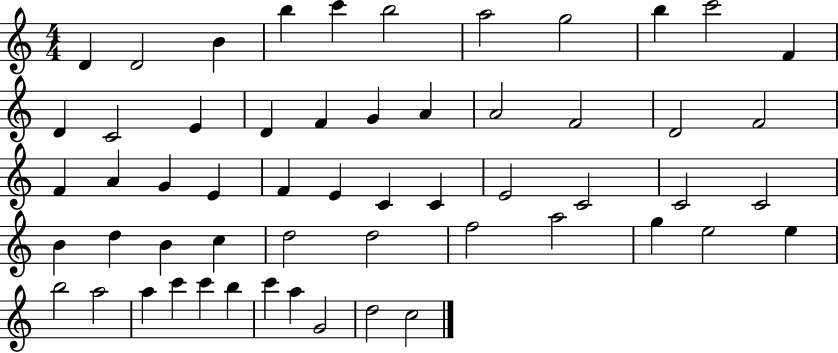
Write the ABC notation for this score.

X:1
T:
M:4/4
L:1/8
K:C
D2 D4 B2 | b2 c'2 b4 | a4 g4 | b2 c'4 F2 |
D2 C4 E2 | D2 F2 G2 A2 | A4 F4 | D4 F4 |
F2 A2 G2 E2 | F2 E2 C2 C2 | E4 C4 | C4 C4 |
B2 d2 B2 c2 | d4 d4 | f4 a4 | g2 e4 e2 |
b4 a4 | a2 c'2 c'2 b2 | c'2 a2 G4 | d4 c4 |]